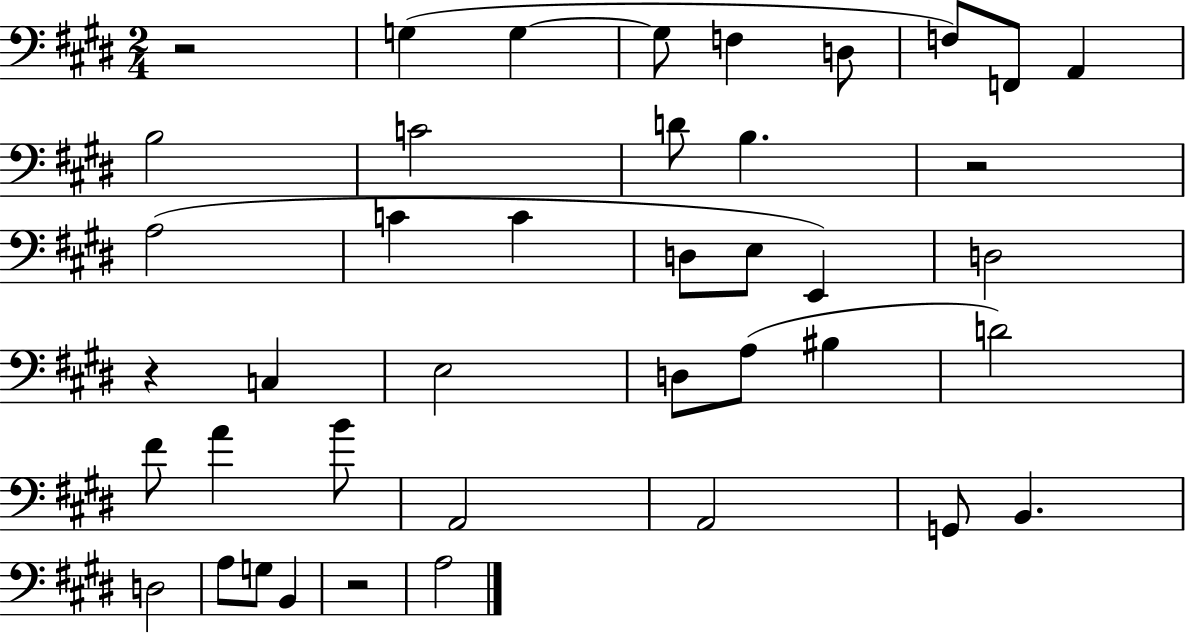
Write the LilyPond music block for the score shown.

{
  \clef bass
  \numericTimeSignature
  \time 2/4
  \key e \major
  r2 | g4( g4~ | g8 f4 d8 | f8) f,8 a,4 | \break b2 | c'2 | d'8 b4. | r2 | \break a2( | c'4 c'4 | d8 e8 e,4) | d2 | \break r4 c4 | e2 | d8 a8( bis4 | d'2) | \break fis'8 a'4 b'8 | a,2 | a,2 | g,8 b,4. | \break d2 | a8 g8 b,4 | r2 | a2 | \break \bar "|."
}